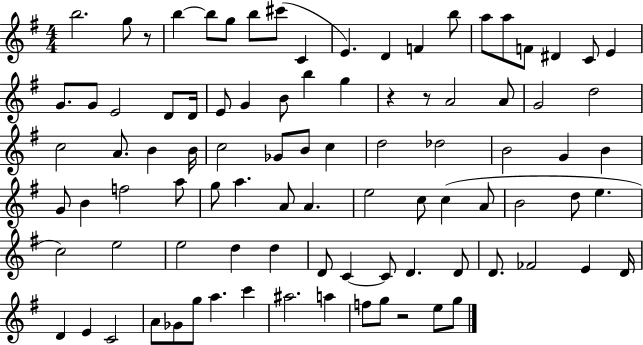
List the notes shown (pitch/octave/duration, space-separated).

B5/h. G5/e R/e B5/q B5/e G5/e B5/e C#6/e C4/q E4/q. D4/q F4/q B5/e A5/e A5/e F4/e D#4/q C4/e E4/q G4/e. G4/e E4/h D4/e D4/s E4/e G4/q B4/e B5/q G5/q R/q R/e A4/h A4/e G4/h D5/h C5/h A4/e. B4/q B4/s C5/h Gb4/e B4/e C5/q D5/h Db5/h B4/h G4/q B4/q G4/e B4/q F5/h A5/e G5/e A5/q. A4/e A4/q. E5/h C5/e C5/q A4/e B4/h D5/e E5/q. C5/h E5/h E5/h D5/q D5/q D4/e C4/q C4/e D4/q. D4/e D4/e. Fb4/h E4/q D4/s D4/q E4/q C4/h A4/e Gb4/e G5/e A5/q. C6/q A#5/h. A5/q F5/e G5/e R/h E5/e G5/e